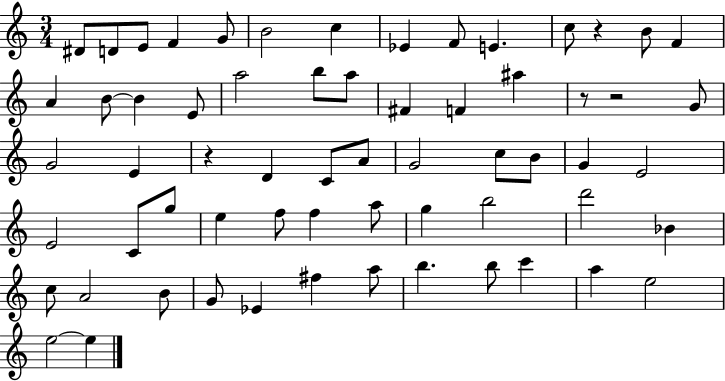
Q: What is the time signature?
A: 3/4